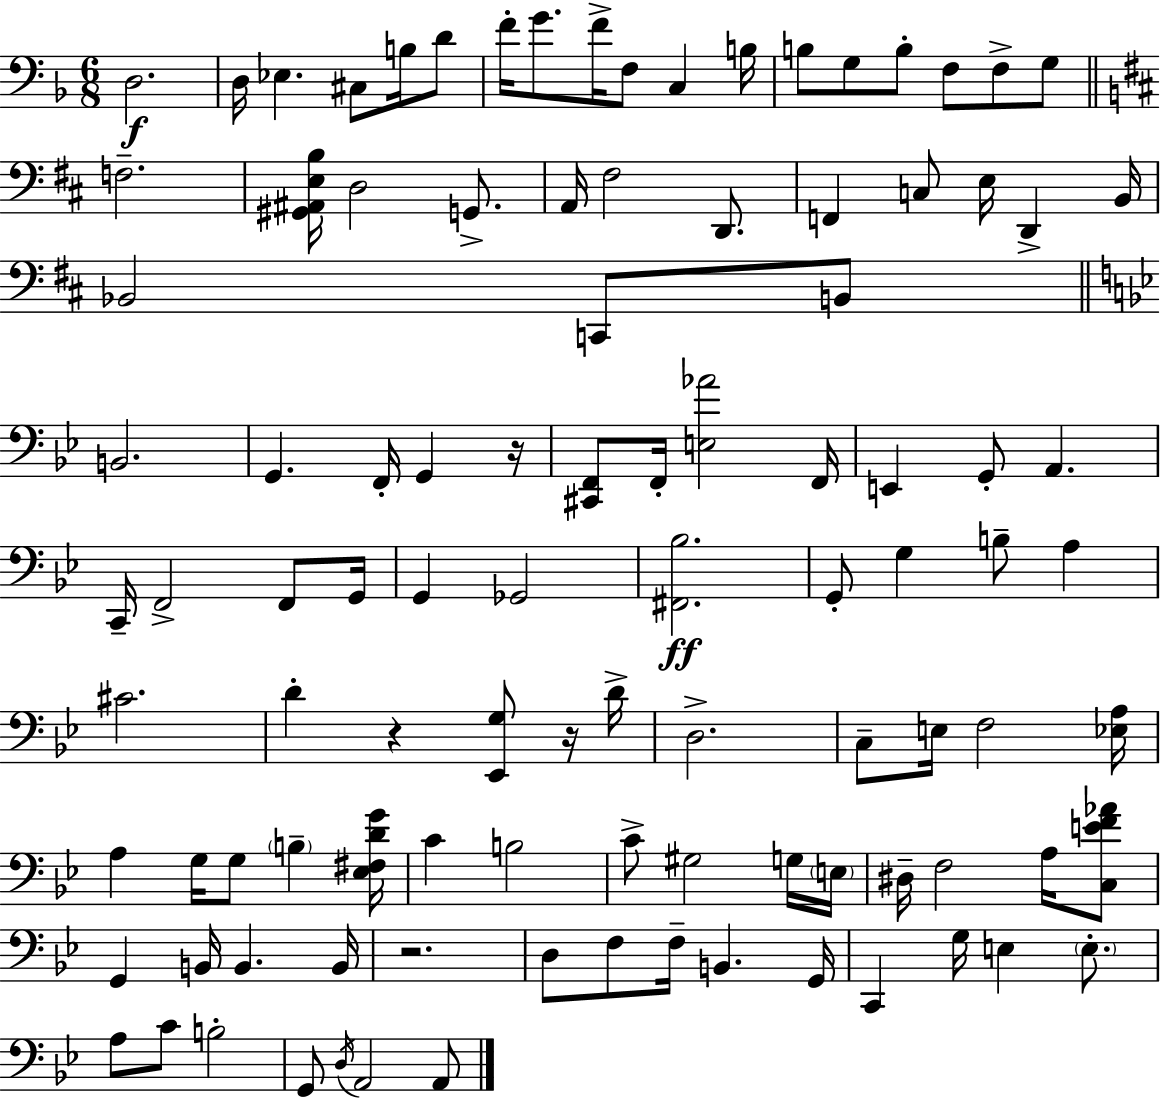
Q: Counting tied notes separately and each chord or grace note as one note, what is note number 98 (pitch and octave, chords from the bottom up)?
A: A2